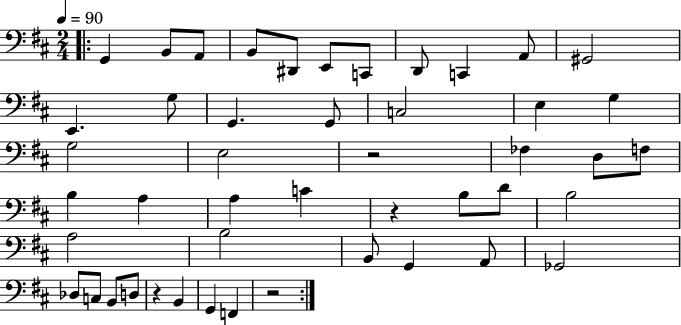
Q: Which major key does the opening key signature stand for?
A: D major